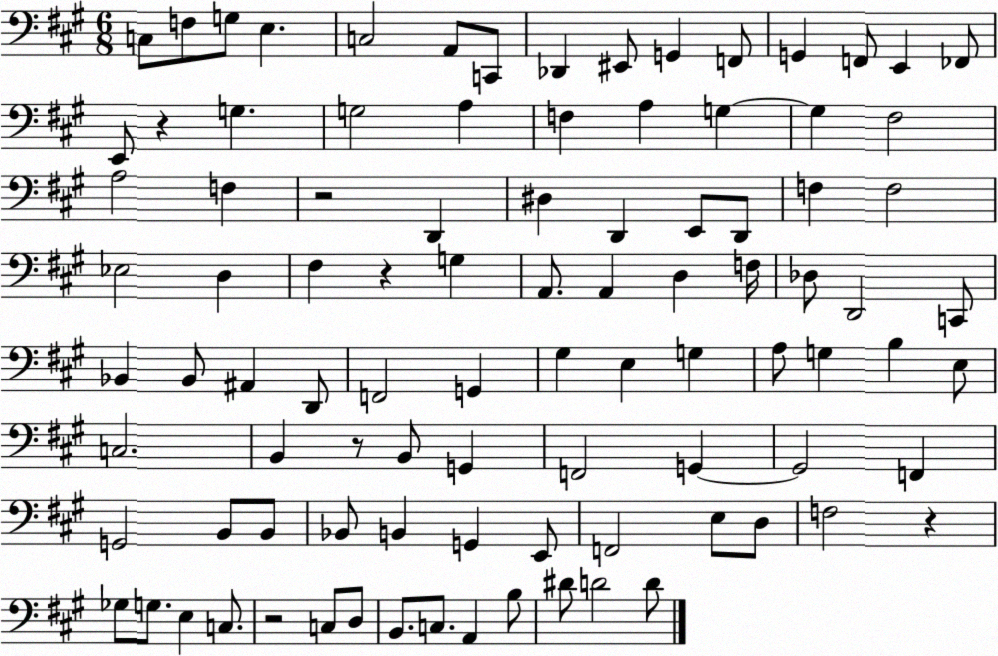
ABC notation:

X:1
T:
M:6/8
L:1/8
K:A clef=bass
=C, =F, =G, E,3 | =C,4 A,, =C,, | _D,,2 ^E,, =G,,2 =F,, | =G,,2 =F,, E,,2 _F,, |
E,, z2 =G,3 | =G,4 A,2 | =F,2 A,2 =G,2- | =G,2 F,4 |
A,4 =F,2 | z4 D,,2 | ^D,2 =D,,2 E,, =D,, | =F,2 =F,4 |
_E,4 D,2 | F,2 z2 =G,2 | A,,3/2 A,,2 D,2 =F,/2 | _D, =D,,4 =C,, |
_B,,2 _B,, ^A,,2 D,, | =F,,4 =G,,2 | G,2 E,2 =G,2 | A, =G,2 B,2 E, |
=C,6 | B,,2 z B,, =G,,2 | =F,,4 =G,,2- | =G,,4 =F,,2 |
=G,,4 B,, B,, | _B,, =B,,2 =G,,2 E,, | =F,,4 E, D, | =F,4 z2 |
_G, =G,3/2 E,2 =C,3/2 | z4 =C, D, | B,,3/2 =C,3/2 A,,2 B, | ^D =D4 =D |]